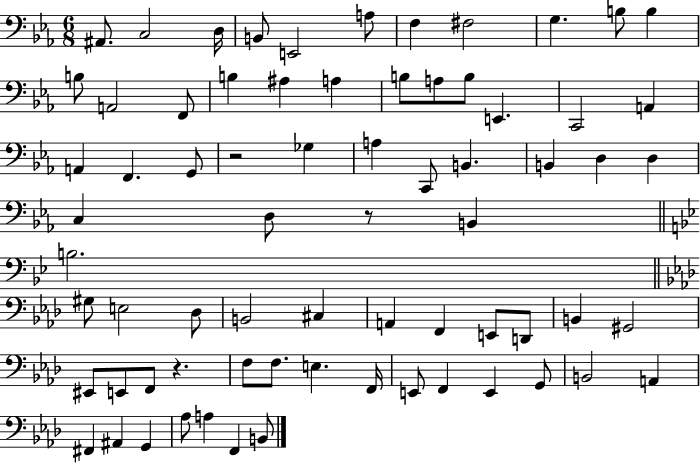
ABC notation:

X:1
T:
M:6/8
L:1/8
K:Eb clef=bass
^A,,3/2 C,4 D,/2 | =B,, =E,,4 =A, | F,2 ^F,4 | G,3 =B, =B,2 |
=B, =A,,4 F,, | =B,2 ^A,2 =A,2 | =B, =A, =B, =E,,3 | C,,4 =A,,2 |
=A,,2 F,,3 G,, | z4 _G,2 | =A,2 C,, =B,,3 | =B,,2 D,2 D,2 |
C,2 D, z =B,,2 ||
K:Bb clef=bass
=B,6 ||
K:Fm clef=bass
^G, =E,4 D, | =B,,4 ^C,2 | =A,,2 F,,2 =E,, =D,, | =B,,2 ^G,,4 |
^E,, =E,, F,, z3 | F, F,3/2 =E,3 F,,/2 | =E,, F,,2 =E,,2 G,, | =B,,4 =A,,2 |
^F,,2 ^A,,2 G,,2 | A, =A,2 F,,2 =B,, |]